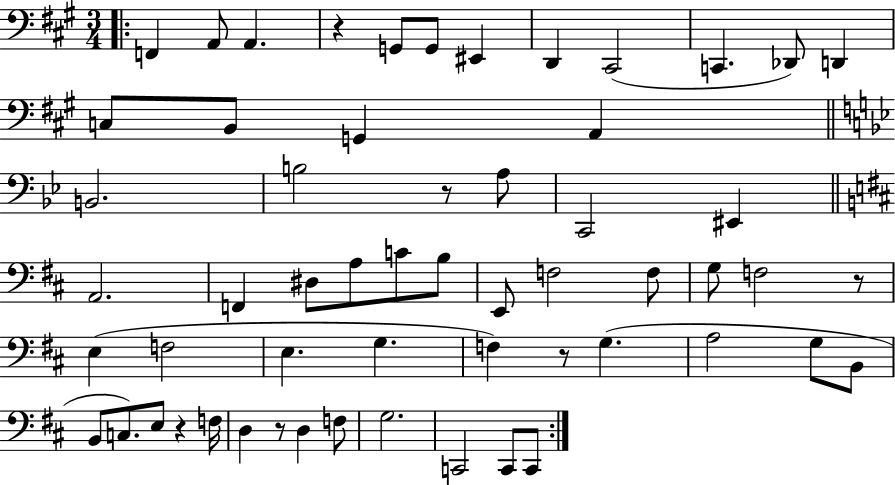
{
  \clef bass
  \numericTimeSignature
  \time 3/4
  \key a \major
  \repeat volta 2 { \bar ".|:" f,4 a,8 a,4. | r4 g,8 g,8 eis,4 | d,4 cis,2( | c,4. des,8) d,4 | \break c8 b,8 g,4 a,4 | \bar "||" \break \key bes \major b,2. | b2 r8 a8 | c,2 eis,4 | \bar "||" \break \key b \minor a,2. | f,4 dis8 a8 c'8 b8 | e,8 f2 f8 | g8 f2 r8 | \break e4( f2 | e4. g4. | f4) r8 g4.( | a2 g8 b,8 | \break b,8 c8.) e8 r4 f16 | d4 r8 d4 f8 | g2. | c,2 c,8 c,8 | \break }
}